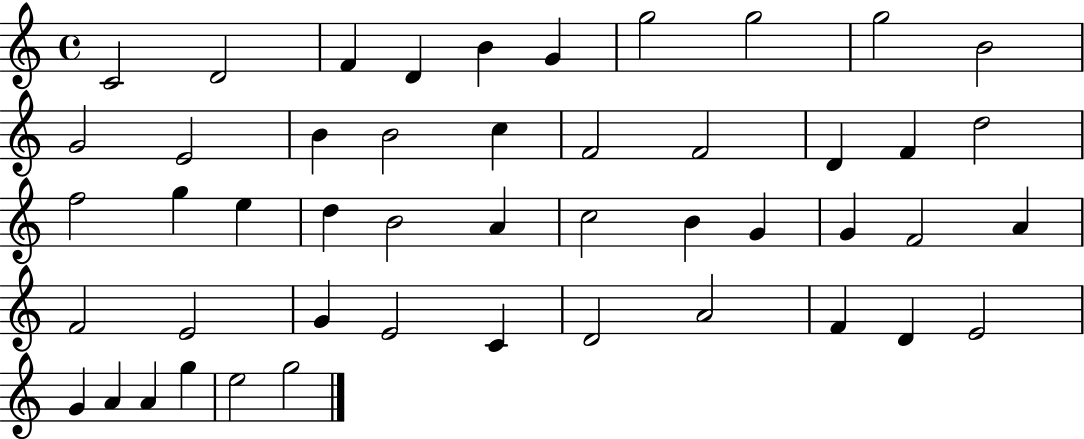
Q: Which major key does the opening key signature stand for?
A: C major